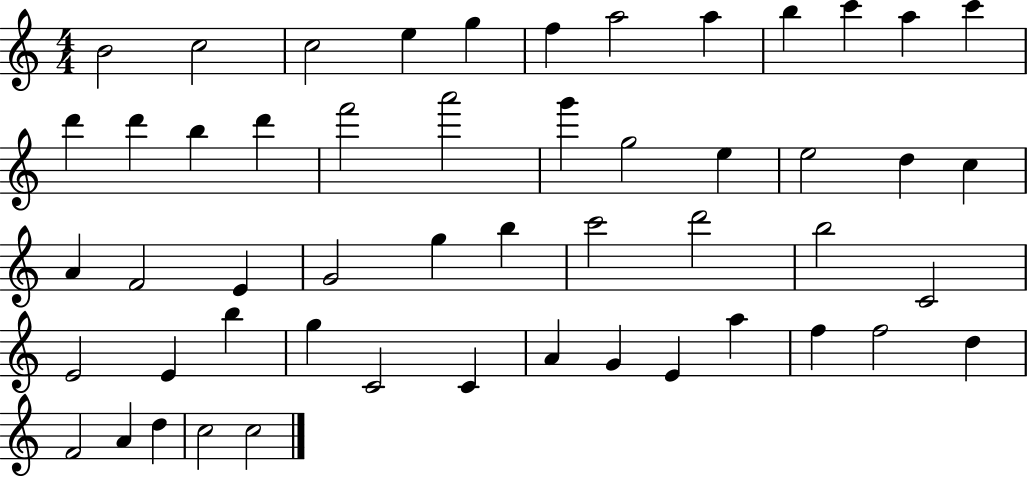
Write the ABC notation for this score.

X:1
T:
M:4/4
L:1/8
K:C
B4 c4 | c4 e2 g2 | f2 a4 a2 | b2 c'2 a2 c'2 |
d'2 d'2 b2 d'2 | f'4 a'4 | g'2 g4 e2 | e4 d2 c2 |
A2 F4 E2 | G4 g2 b2 | c'4 d'4 | b4 C4 |
E4 E2 b2 | g2 C4 C2 | A2 G2 E2 a2 | f2 f4 d2 |
F4 A2 d2 | c4 c4 |]